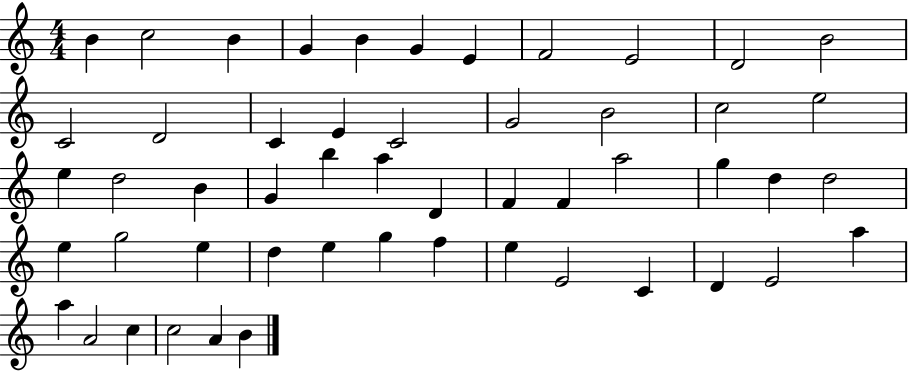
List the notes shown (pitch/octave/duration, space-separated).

B4/q C5/h B4/q G4/q B4/q G4/q E4/q F4/h E4/h D4/h B4/h C4/h D4/h C4/q E4/q C4/h G4/h B4/h C5/h E5/h E5/q D5/h B4/q G4/q B5/q A5/q D4/q F4/q F4/q A5/h G5/q D5/q D5/h E5/q G5/h E5/q D5/q E5/q G5/q F5/q E5/q E4/h C4/q D4/q E4/h A5/q A5/q A4/h C5/q C5/h A4/q B4/q